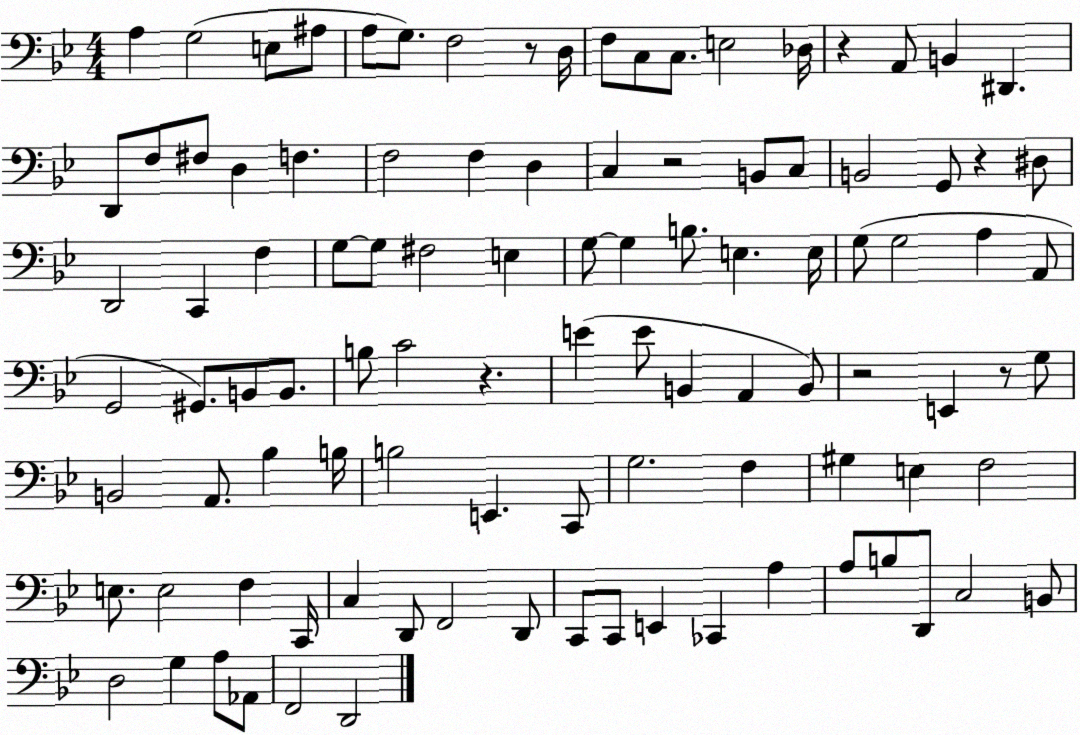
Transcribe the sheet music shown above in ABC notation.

X:1
T:
M:4/4
L:1/8
K:Bb clef=bass
A,2 (G,4 =E, ^A, | A, G,3/2) F,4 z D,/2 | F, C, C,3/2 =E,4 _D,/2 | z2 A,, =B,,2 ^D,,3 |
D,, F, ^F, D,2 =F,3 | F,4 F,2 D,2 | C,2 z4 =B,, C, | =B,,4 G,, z2 ^D, |
D,,4 C,,2 F,2 | G,- G, ^F,4 =E,2 | G,- G,2 =B,3/2 =E,3 =E,/2 | (G, G,4 A,2 A,, |
G,,4 ^G,,3/2) =B,, =B,,3/2 | =B, C4 z3 | (=E2 =E =B,,2 A,,2 =B,,) | z4 =E,,2 z G, |
=B,,4 A,,3/2 _B,2 =B,/2 | =B,4 =E,,3 C,, | G,6 F,2 | ^G,2 =E,2 F,4 |
=E,3/2 =E,4 F,2 C,,/2 | C,2 D,, F,,4 D,, | C,, C,, =E,,2 _C,,2 A,2 | A, =B, D,, C,4 =B,, |
D,4 G,2 A, _A,, | F,,4 D,,4 |]